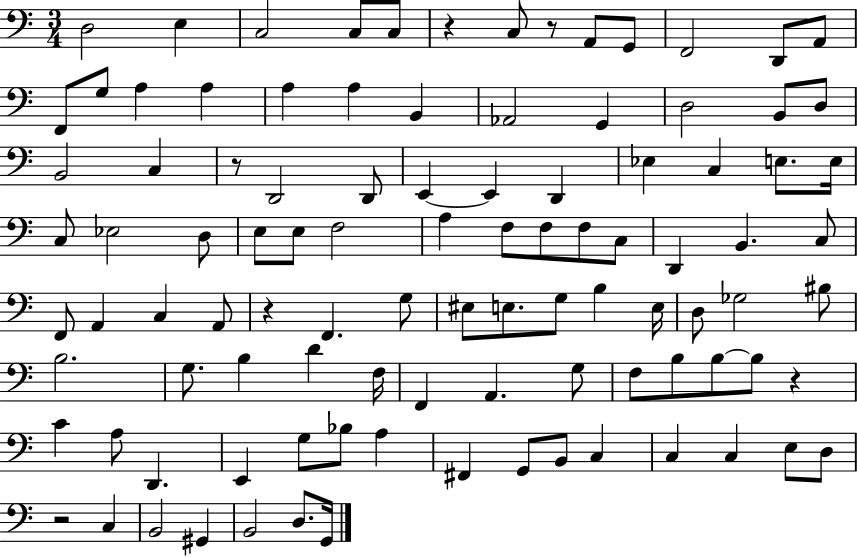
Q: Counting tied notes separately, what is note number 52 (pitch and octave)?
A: A2